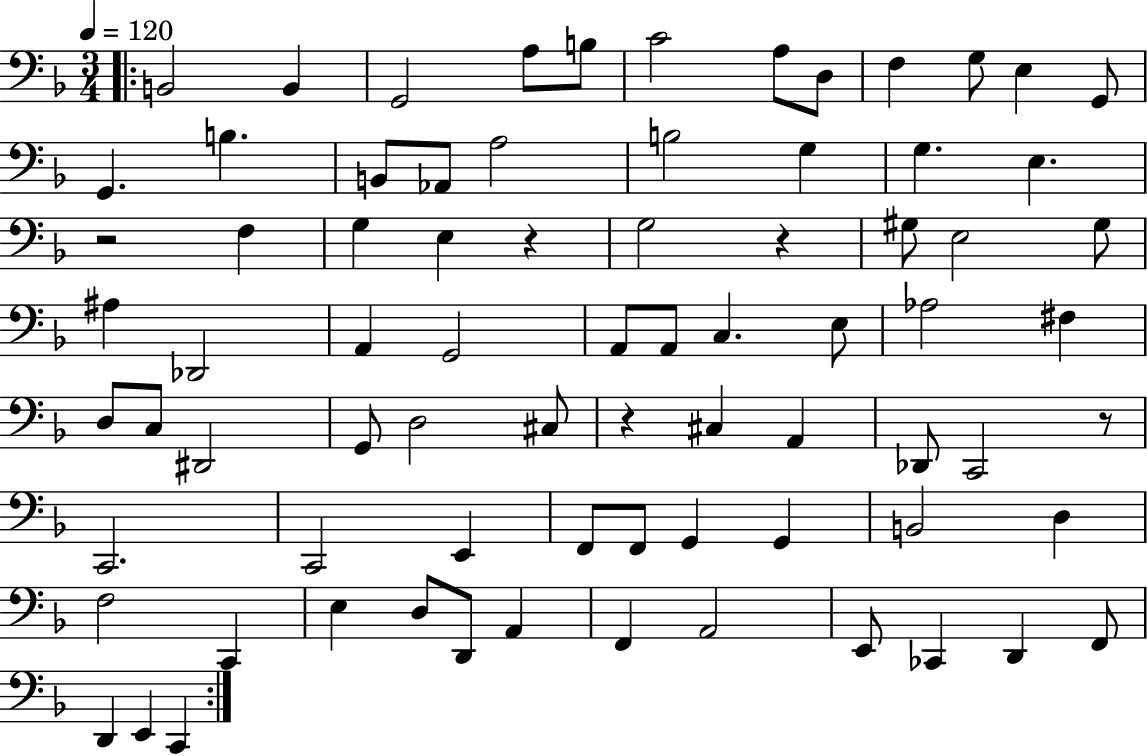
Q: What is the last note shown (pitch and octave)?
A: C2